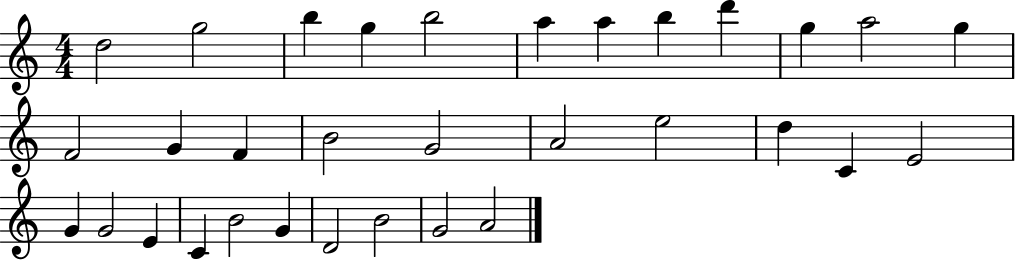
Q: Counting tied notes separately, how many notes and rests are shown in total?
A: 32